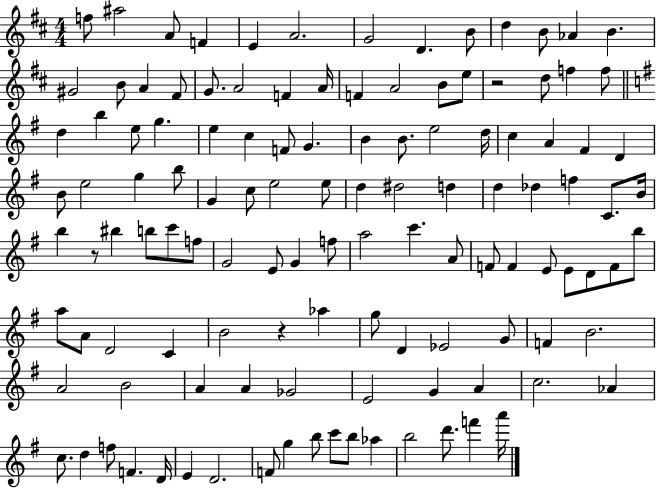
X:1
T:
M:4/4
L:1/8
K:D
=f ^a4 =A =F2 | E2 A6 | G4 D3 B | d2 B _A2 B3 |
^G4 B A2 F | G3/2 A4 =F2 A/2 | =F2 A4 B e | z4 d =f2 =f ||
K:Em
d2 b2 e g3 | e2 c2 =F G3 | B2 B3/2 e4 d/2 | c2 A2 F2 D2 |
B e4 g2 b | G2 c e4 e | d2 ^d4 =d2 | d2 _d2 =f2 C3/2 B/2 |
b2 z ^b2 =b c' =f | G4 E G2 =f | a4 c'3 A | =F =F2 E E D =F b |
a A D4 C2 | B4 z2 _a2 | g D2 _E4 G | =F2 B6 |
A4 B4 | A2 A2 _G4 | E4 G2 A2 | c6 _A2 |
c3/2 d2 =f =F3 D/2 | E2 D6 | =F g2 b c' b _a2 | b4 d'3/2 =f'2 a'/2 |]